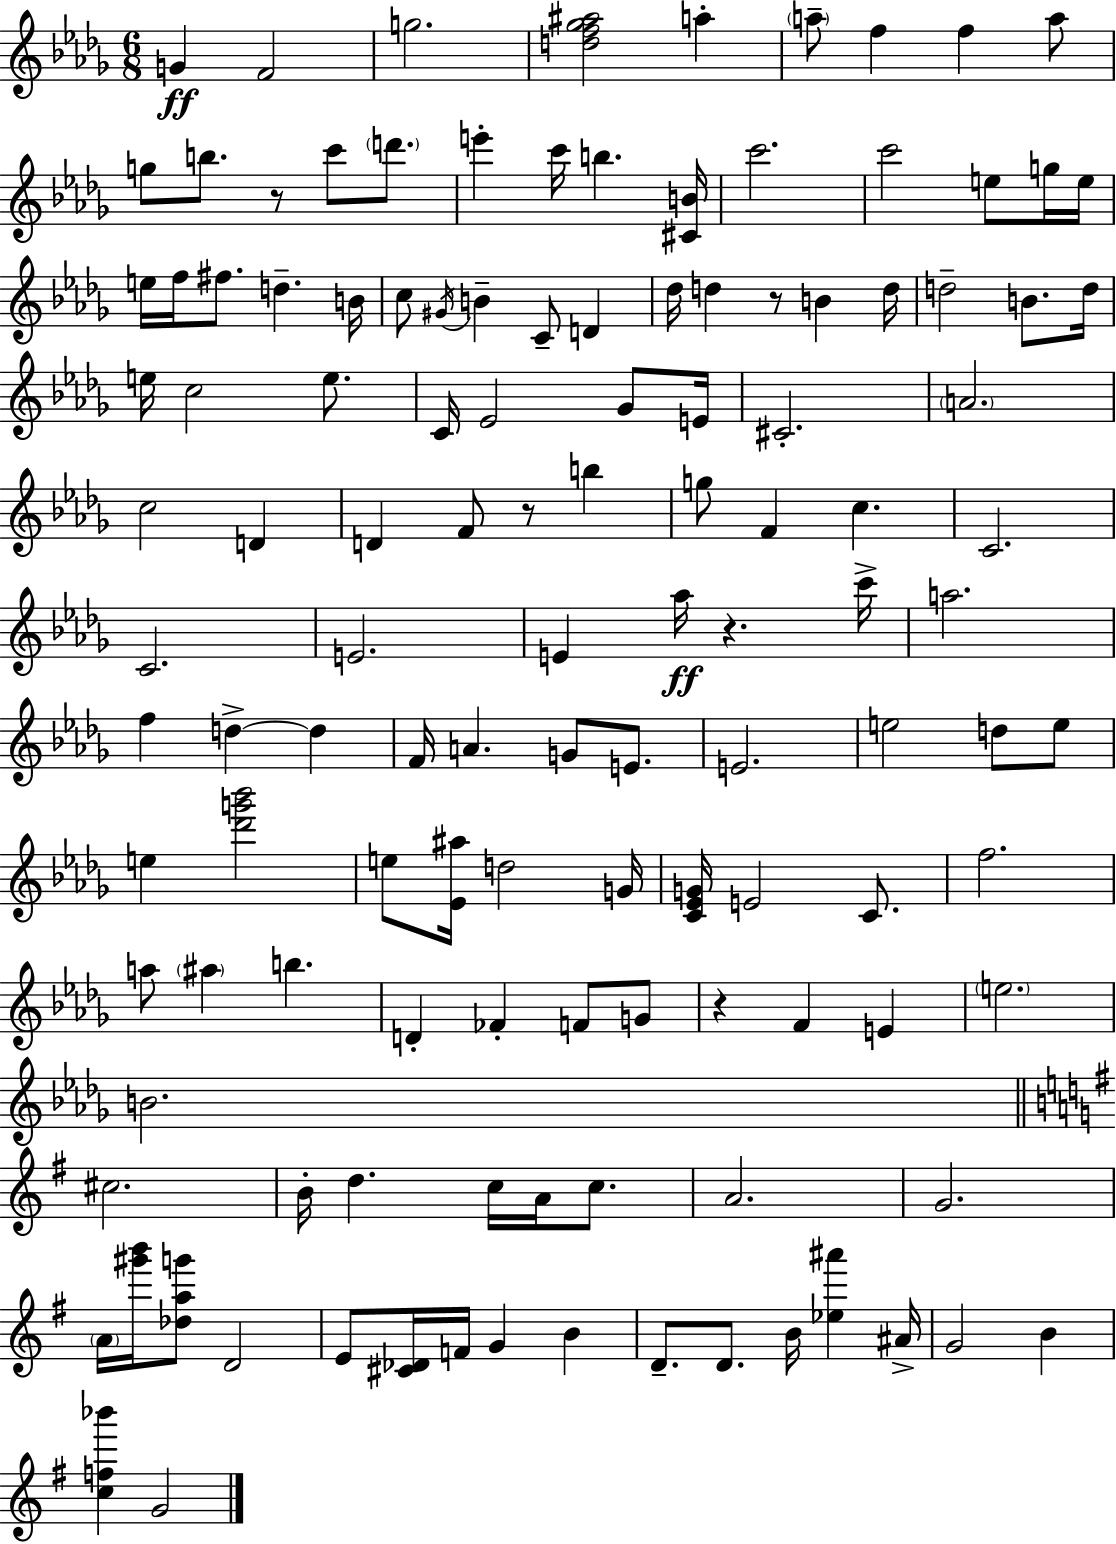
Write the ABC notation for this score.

X:1
T:
M:6/8
L:1/8
K:Bbm
!ff!=G2 F4 | =g6 | [=dfg^a]4 .=a2 | !tenuto!=a f2 f2 =a |
=g =b3/2 z c' =d'3/2 | .=e'2 c'/2 =b3 [^C=B]/2 | c'6 | c'4 =e =g/2 =e/2 |
=e/2 f/2 ^f3/2 !tenuto!=d3 =B/2 | c {/^G/2} !tenuto!=B2 !tenuto!C =D2 | d/2 =d2 z =B2 =d/2 | !tenuto!=d4 =B3/2 =d/2 |
=e/2 c4 =e3/2 | C/2 E4 G =E/2 | .^C6 | =A6 |
c4 =D2 | =D2 F z =b2 | =g F2 c3 | C6 |
C6 | =E6 | =E2 !ff!a/2 z3 !accent!c'/2 | =a6 |
f2 !accent!=d2- =d2 | F/2 =A3 =G =E3/2 | =E6 | =e4 =d =e |
=e2 [d'=g'b']4 | =e [_E^a]/2 =d4 =G/2 | [CE=G]/2 =E4 C3/2 | f6 |
=a ^a2 =b3 | .=D2 ._F2 =F =G | z2 F2 =E2 | =e6 |
=B6 ||
K:G
^c6 | .B/2 d3 c/2 A/2 c3/2 | A6 | G6 |
A/2 [^g'b']/2 [_da=g'] =D4 | E [^C_D]/2 =F/2 G2 B2 | !tenuto!D3/2 D3/2 B/2 [_e^a']2 !accent!^A/2 | G4 B2 |
[c=f_b']2 G4 |]